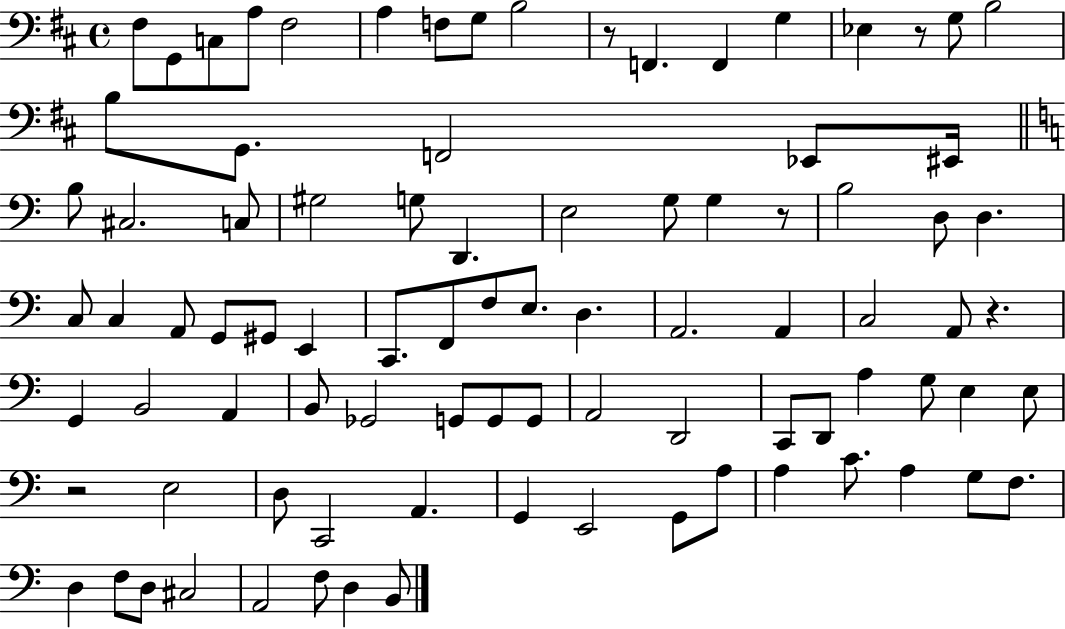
F#3/e G2/e C3/e A3/e F#3/h A3/q F3/e G3/e B3/h R/e F2/q. F2/q G3/q Eb3/q R/e G3/e B3/h B3/e G2/e. F2/h Eb2/e E#2/s B3/e C#3/h. C3/e G#3/h G3/e D2/q. E3/h G3/e G3/q R/e B3/h D3/e D3/q. C3/e C3/q A2/e G2/e G#2/e E2/q C2/e. F2/e F3/e E3/e. D3/q. A2/h. A2/q C3/h A2/e R/q. G2/q B2/h A2/q B2/e Gb2/h G2/e G2/e G2/e A2/h D2/h C2/e D2/e A3/q G3/e E3/q E3/e R/h E3/h D3/e C2/h A2/q. G2/q E2/h G2/e A3/e A3/q C4/e. A3/q G3/e F3/e. D3/q F3/e D3/e C#3/h A2/h F3/e D3/q B2/e